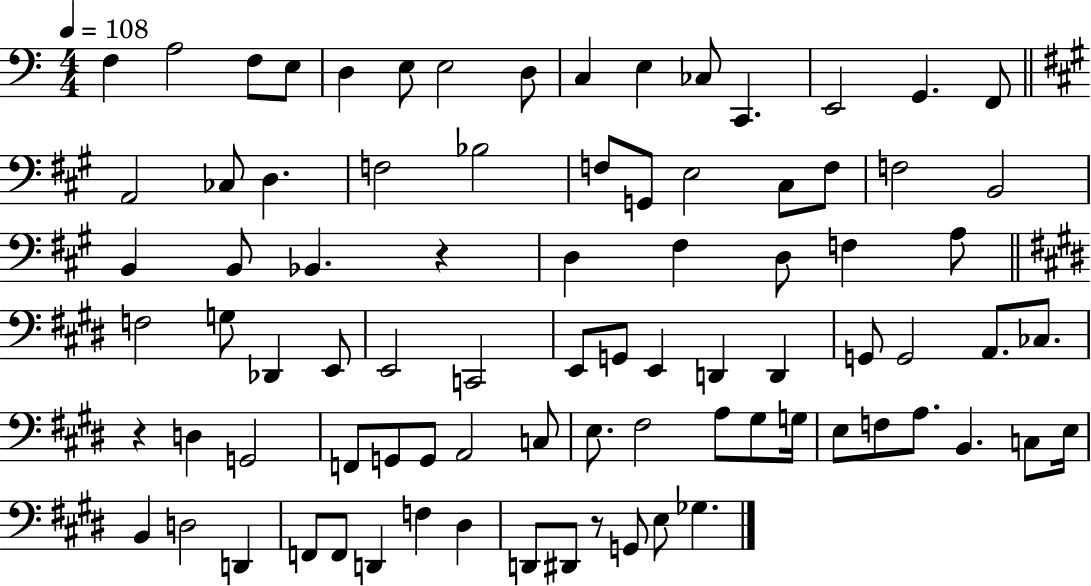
X:1
T:
M:4/4
L:1/8
Q:1/4=108
K:C clef=bass
F,2 A,4 F, E, | D,2 E, E,4 D, | C,2 E,2 _C, =C,,3 | E,,4 G,,3 F,, ||
K:A clef=bass
A,,4 _C, D,3 | =F,4 _B,4 | =F, =G,, E,4 C, =F, | =F,4 B,,4 |
B,,2 B,, _B,,3 z2 | D,2 F,2 D, =F,2 A, ||
K:E clef=bass
=F,4 =G, _D,,2 E,, | E,,4 =C,,4 | E,, =G,, E,,2 =D,,2 =D,,2 | =G,, =G,,4 A,,3/2 _C,3/2 |
z2 =D,2 =G,,4 | =F,, =G,, =G,, A,,4 =C, | E,3/2 F,4 A, G, =G,/2 | E, =F, A,3/2 B,,3 =C, E,/2 |
B,,2 =D,4 =D,,2 | =F,, =F,, =D,,2 =F,2 ^D,2 | =D,, ^D,, z =G,, E, _G,3 |]